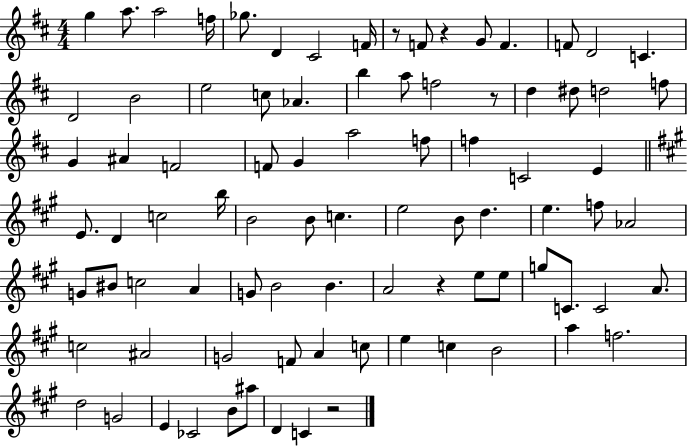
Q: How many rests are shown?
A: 5